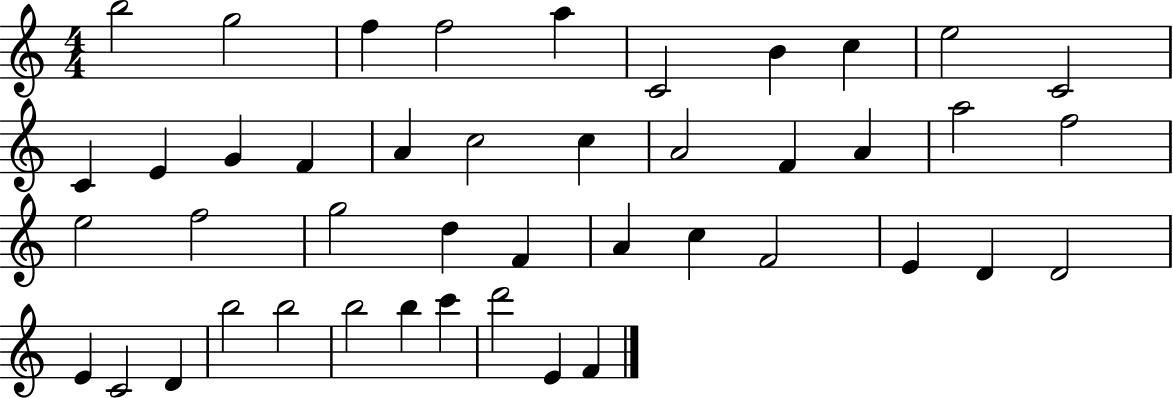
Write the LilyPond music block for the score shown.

{
  \clef treble
  \numericTimeSignature
  \time 4/4
  \key c \major
  b''2 g''2 | f''4 f''2 a''4 | c'2 b'4 c''4 | e''2 c'2 | \break c'4 e'4 g'4 f'4 | a'4 c''2 c''4 | a'2 f'4 a'4 | a''2 f''2 | \break e''2 f''2 | g''2 d''4 f'4 | a'4 c''4 f'2 | e'4 d'4 d'2 | \break e'4 c'2 d'4 | b''2 b''2 | b''2 b''4 c'''4 | d'''2 e'4 f'4 | \break \bar "|."
}